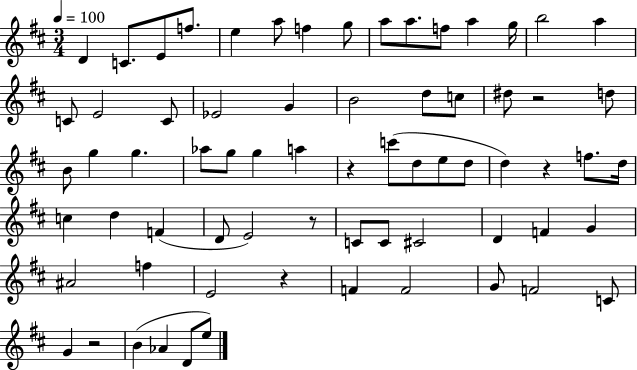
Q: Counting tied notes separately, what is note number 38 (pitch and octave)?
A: F5